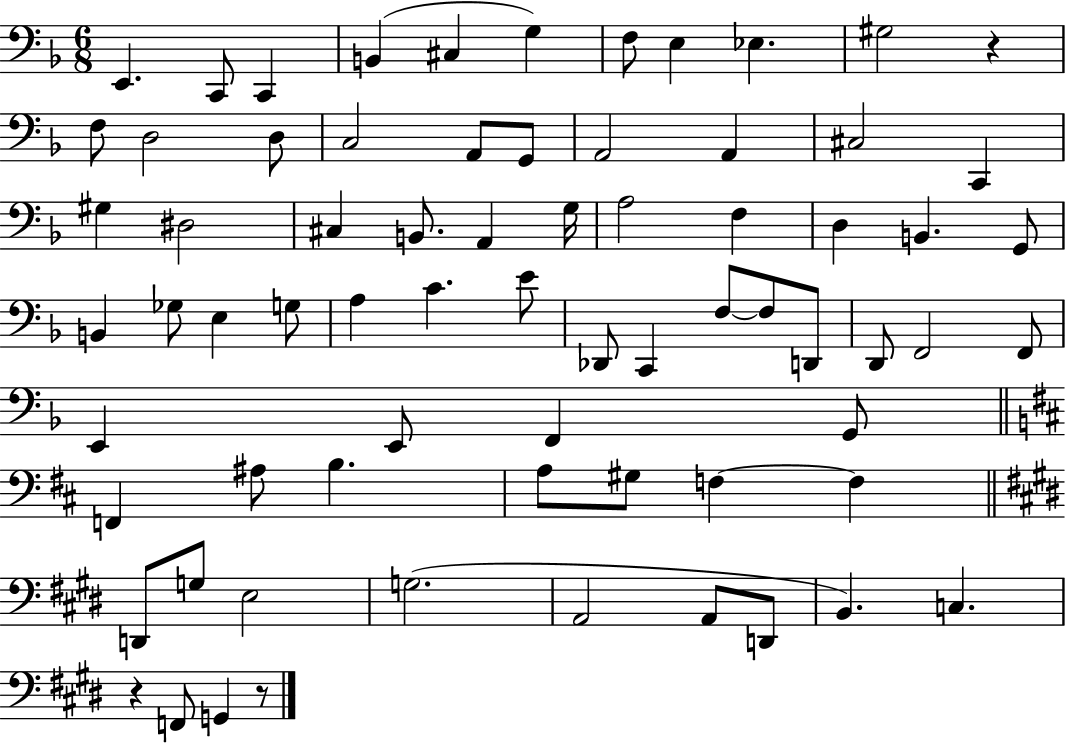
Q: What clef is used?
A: bass